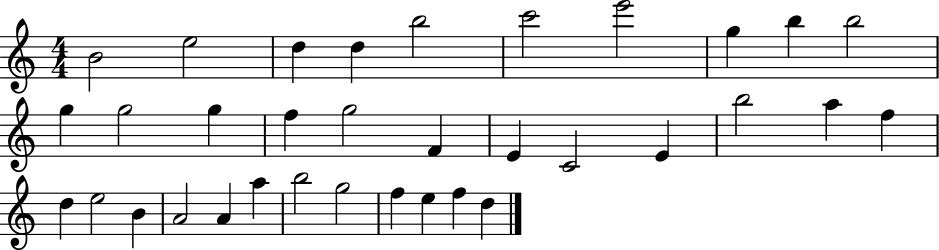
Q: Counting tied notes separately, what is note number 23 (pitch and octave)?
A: D5